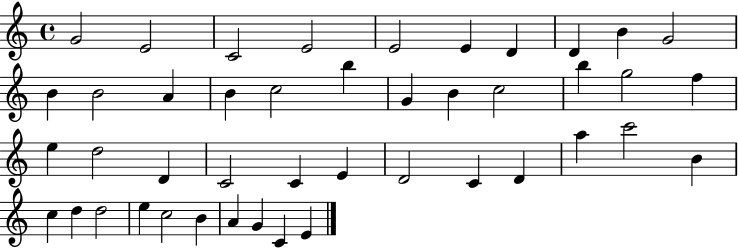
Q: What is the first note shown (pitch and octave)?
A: G4